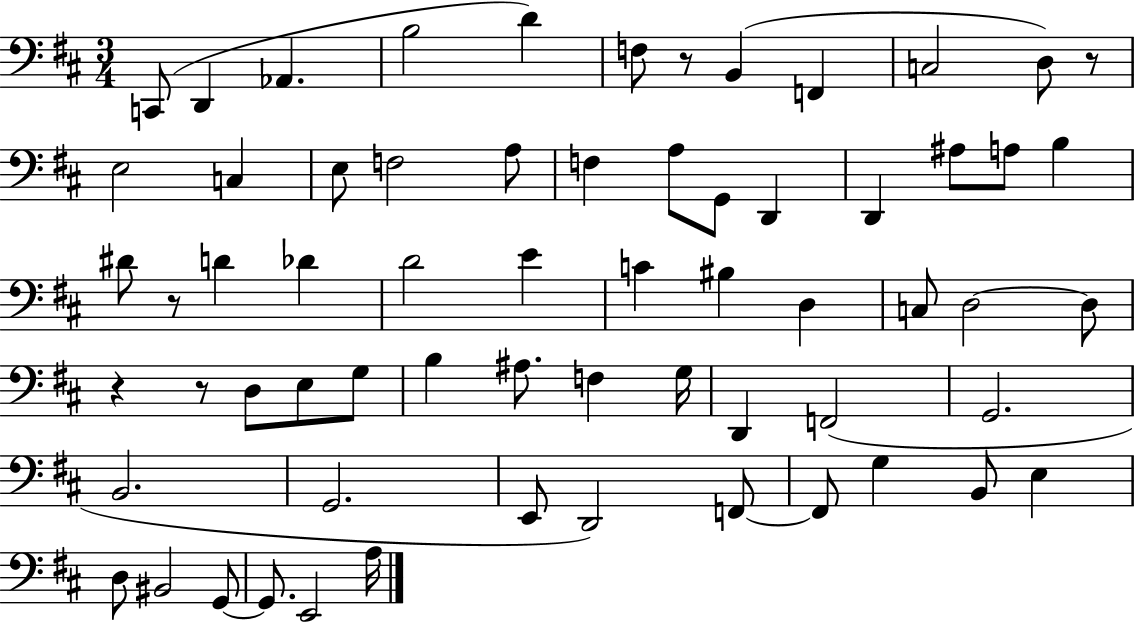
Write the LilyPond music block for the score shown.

{
  \clef bass
  \numericTimeSignature
  \time 3/4
  \key d \major
  c,8( d,4 aes,4. | b2 d'4) | f8 r8 b,4( f,4 | c2 d8) r8 | \break e2 c4 | e8 f2 a8 | f4 a8 g,8 d,4 | d,4 ais8 a8 b4 | \break dis'8 r8 d'4 des'4 | d'2 e'4 | c'4 bis4 d4 | c8 d2~ d8 | \break r4 r8 d8 e8 g8 | b4 ais8. f4 g16 | d,4 f,2( | g,2. | \break b,2. | g,2. | e,8 d,2) f,8~ | f,8 g4 b,8 e4 | \break d8 bis,2 g,8~ | g,8. e,2 a16 | \bar "|."
}